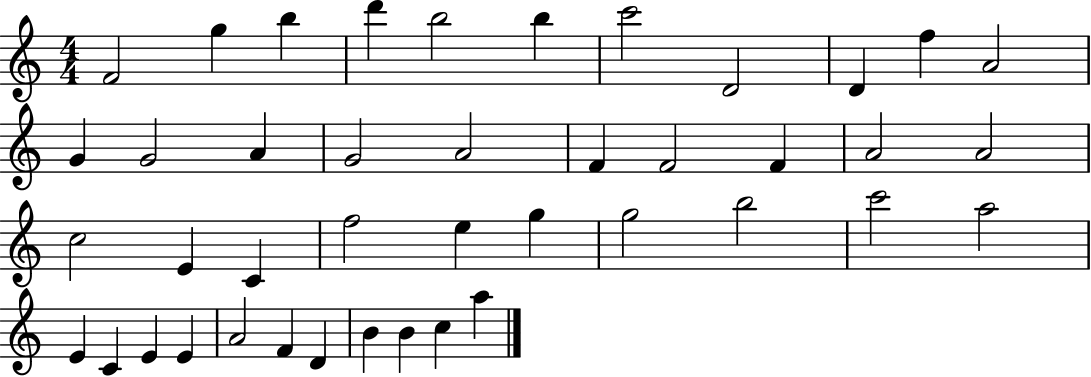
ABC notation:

X:1
T:
M:4/4
L:1/8
K:C
F4 g2 b2 | d'2 b4 b2 | c'4 D4 | D2 f2 A4 |
G2 G4 A2 | G4 A4 | F2 F4 F2 | A4 A4 |
c4 E2 C2 | f4 e2 g2 | g4 b4 | c'4 a4 |
E2 C2 E2 E2 | A4 F2 D2 | B2 B2 c2 a2 |]